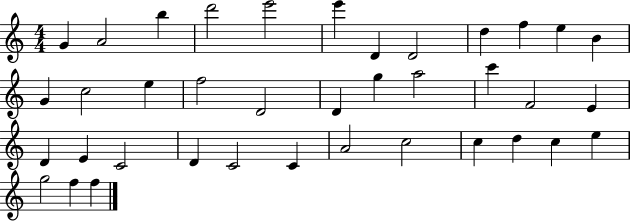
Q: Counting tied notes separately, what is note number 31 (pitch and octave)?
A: C5